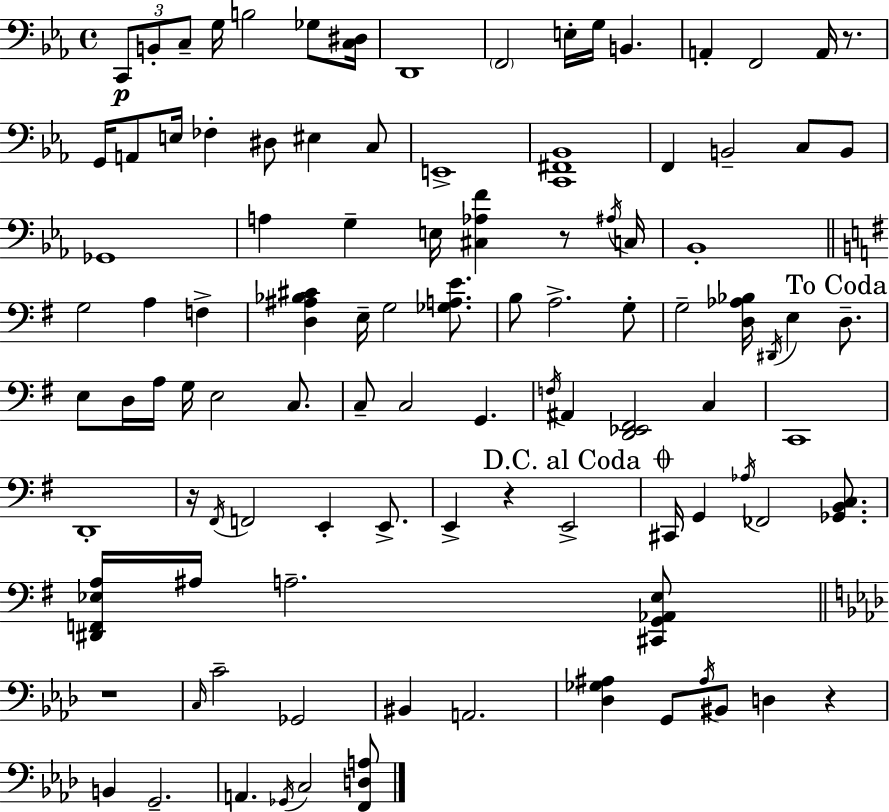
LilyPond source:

{
  \clef bass
  \time 4/4
  \defaultTimeSignature
  \key c \minor
  \tuplet 3/2 { c,8\p b,8-. c8-- } g16 b2 ges8 <c dis>16 | d,1 | \parenthesize f,2 e16-. g16 b,4. | a,4-. f,2 a,16 r8. | \break g,16 a,8 e16 fes4-. dis8 eis4 c8 | e,1-> | <c, fis, bes,>1 | f,4 b,2-- c8 b,8 | \break ges,1 | a4 g4-- e16 <cis aes f'>4 r8 \acciaccatura { ais16 } c16 | bes,1-. | \bar "||" \break \key g \major g2 a4 f4-> | <d ais bes cis'>4 e16-- g2 <ges a e'>8. | b8 a2.-> g8-. | g2-- <d aes bes>16 \acciaccatura { dis,16 } e4 d8.-- | \break \once \override Score.RehearsalMark.break-visibility = #begin-of-line-invisible \once \override Score.RehearsalMark.self-alignment-X = #RIGHT \mark "To Coda" e8 d16 a16 g16 e2 c8. | c8-- c2 g,4. | \acciaccatura { f16 } ais,4 <d, ees, fis,>2 c4 | c,1 | \break d,1-. | r16 \acciaccatura { fis,16 } f,2 e,4-. e,8.-> | e,4-> r4 e,2-> | \once \override Score.RehearsalMark.break-visibility = #begin-of-line-invisible \once \override Score.RehearsalMark.self-alignment-X = #RIGHT \mark "D.C. al Coda" <>^\markup { \musicglyph "scripts.coda" } cis,16 g,4 \acciaccatura { aes16 } fes,2 <ges, b, c>8. | \break <dis, f, ees a>16 ais16 a2.-- <cis, g, aes, ees>8 | \bar "||" \break \key aes \major r1 | \grace { c16 } c'2-- ges,2 | bis,4 a,2. | <des ges ais>4 g,8 \acciaccatura { ais16 } bis,8 d4 r4 | \break b,4 g,2.-- | a,4. \acciaccatura { ges,16 } c2 <f, d a>8 | \bar "|."
}